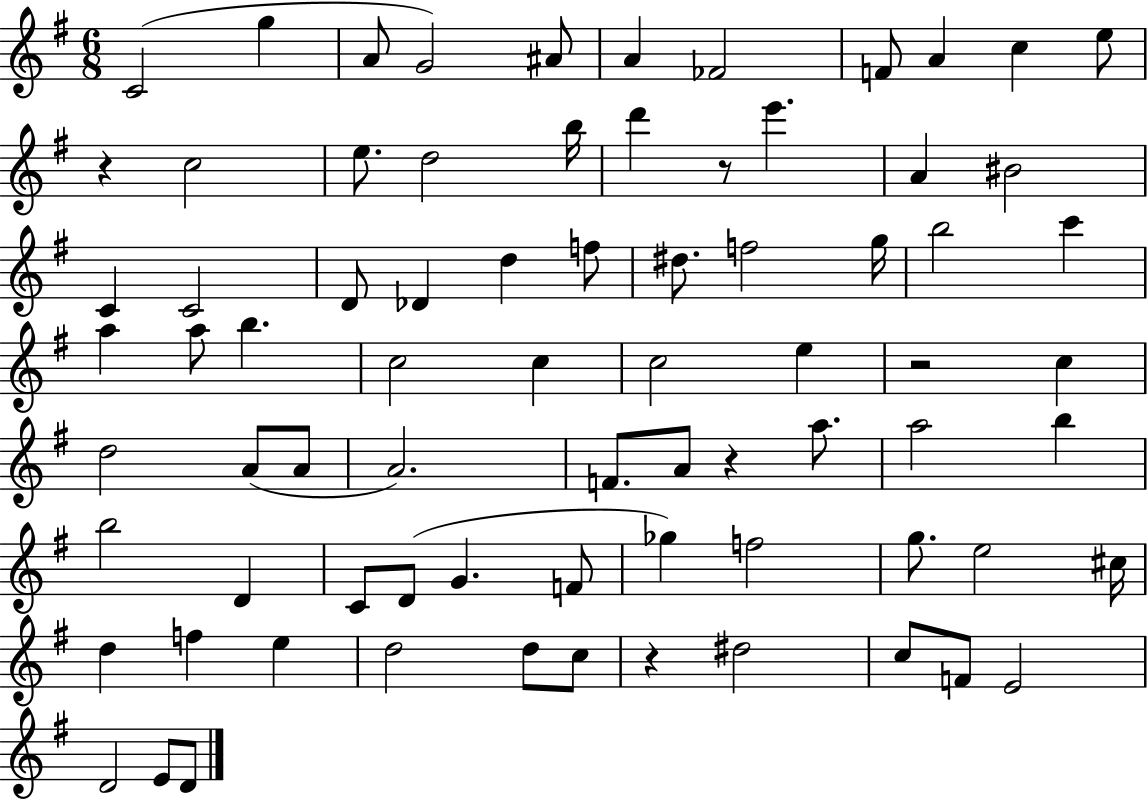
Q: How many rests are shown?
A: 5